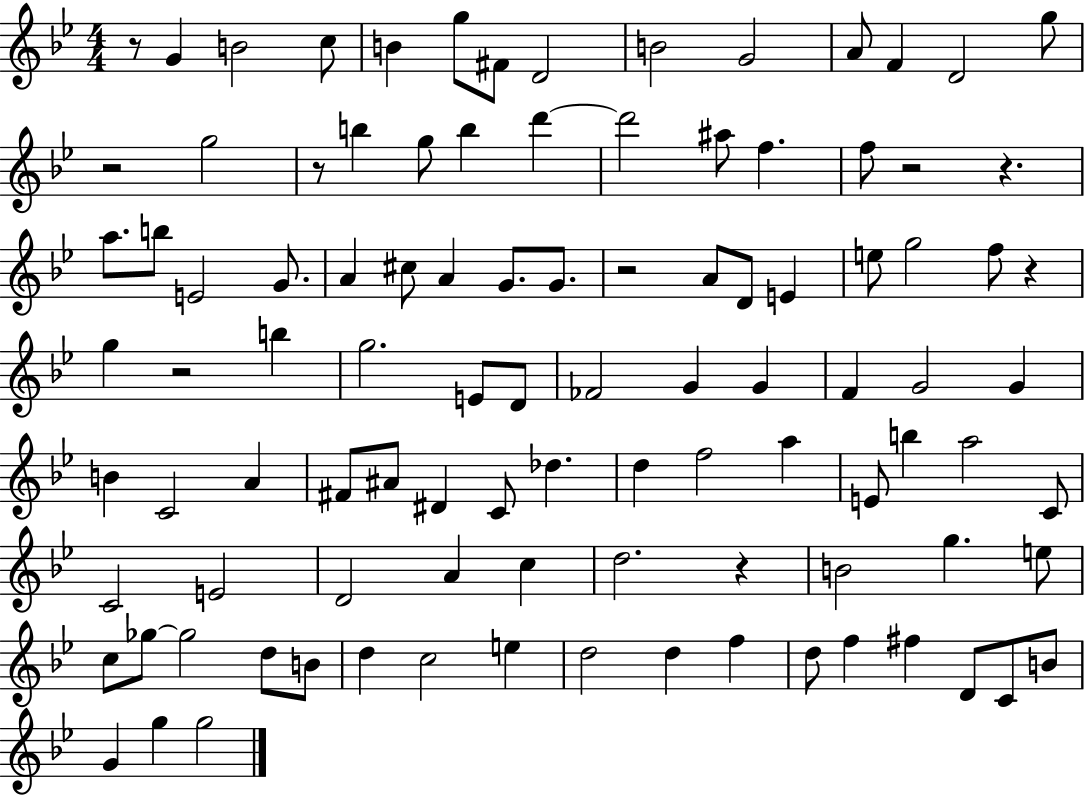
R/e G4/q B4/h C5/e B4/q G5/e F#4/e D4/h B4/h G4/h A4/e F4/q D4/h G5/e R/h G5/h R/e B5/q G5/e B5/q D6/q D6/h A#5/e F5/q. F5/e R/h R/q. A5/e. B5/e E4/h G4/e. A4/q C#5/e A4/q G4/e. G4/e. R/h A4/e D4/e E4/q E5/e G5/h F5/e R/q G5/q R/h B5/q G5/h. E4/e D4/e Fb4/h G4/q G4/q F4/q G4/h G4/q B4/q C4/h A4/q F#4/e A#4/e D#4/q C4/e Db5/q. D5/q F5/h A5/q E4/e B5/q A5/h C4/e C4/h E4/h D4/h A4/q C5/q D5/h. R/q B4/h G5/q. E5/e C5/e Gb5/e Gb5/h D5/e B4/e D5/q C5/h E5/q D5/h D5/q F5/q D5/e F5/q F#5/q D4/e C4/e B4/e G4/q G5/q G5/h